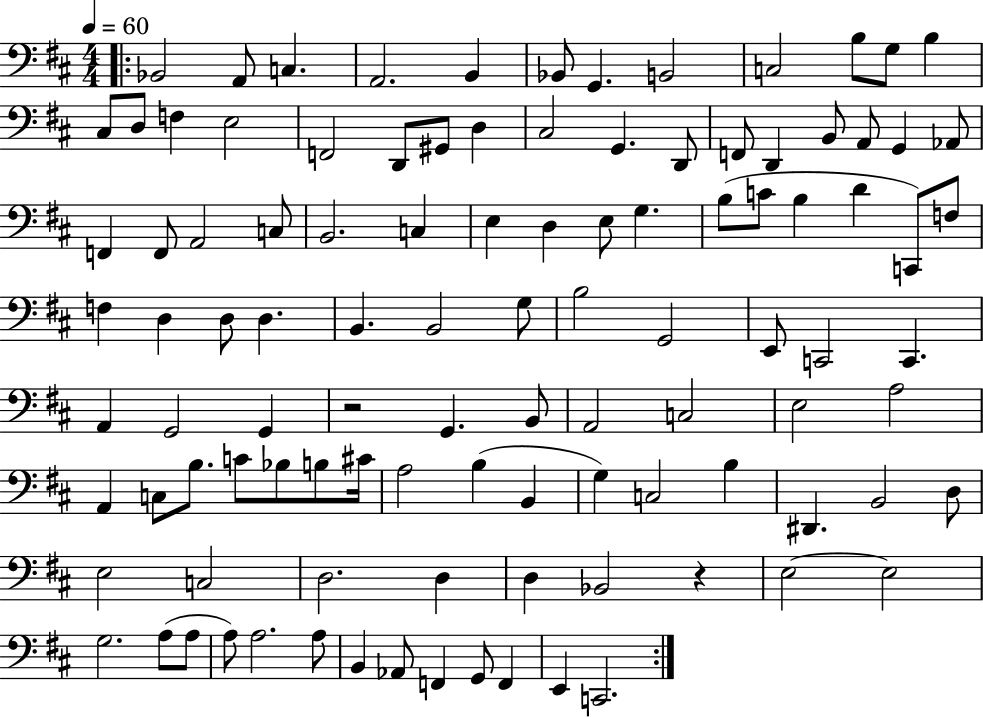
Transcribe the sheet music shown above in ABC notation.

X:1
T:
M:4/4
L:1/8
Q:1/4=60
K:D clef=bass
|: _B,,4 A,, =C,3 | A,,6 B,,2 | _B,, G,,3 =B,,4 | =C,4 B, G, B,2 |
C, D, =F,2 E,4 | =F,,4 D,, ^G,, D,2 | C,4 G,,3 D,, | =F,, D,,2 B,, A,, G,,2 _A,, |
=F,,2 =F,, A,,4 =C, | B,,6 =C,2 | E,2 D,2 E, G,3 | (B, =C B,2 D2 =C,,) =F, |
=F,2 D,2 D, D,3 | B,,3 B,,4 G, | B,4 G,,4 | E,, =C,,4 =C,,3 |
A,,2 G,,4 G,,2 | z4 G,,3 B,, | A,,4 =C,4 | E,4 A,4 |
A,,2 =C, B,3/2 =C _B, =B, ^C/2 | A,4 (B,2 B,,2 | G,2) =C,4 B,2 | ^D,,3 B,,4 =D, |
E,4 =C,4 | D,6 D,2 | D,2 _B,,4 z2 | E,4- E,4 |
G,6 (A, A, | A,) A,6 A, | B,,2 _A,, =F,,2 G,, =F,,2 | E,,2 =C,,6 :|